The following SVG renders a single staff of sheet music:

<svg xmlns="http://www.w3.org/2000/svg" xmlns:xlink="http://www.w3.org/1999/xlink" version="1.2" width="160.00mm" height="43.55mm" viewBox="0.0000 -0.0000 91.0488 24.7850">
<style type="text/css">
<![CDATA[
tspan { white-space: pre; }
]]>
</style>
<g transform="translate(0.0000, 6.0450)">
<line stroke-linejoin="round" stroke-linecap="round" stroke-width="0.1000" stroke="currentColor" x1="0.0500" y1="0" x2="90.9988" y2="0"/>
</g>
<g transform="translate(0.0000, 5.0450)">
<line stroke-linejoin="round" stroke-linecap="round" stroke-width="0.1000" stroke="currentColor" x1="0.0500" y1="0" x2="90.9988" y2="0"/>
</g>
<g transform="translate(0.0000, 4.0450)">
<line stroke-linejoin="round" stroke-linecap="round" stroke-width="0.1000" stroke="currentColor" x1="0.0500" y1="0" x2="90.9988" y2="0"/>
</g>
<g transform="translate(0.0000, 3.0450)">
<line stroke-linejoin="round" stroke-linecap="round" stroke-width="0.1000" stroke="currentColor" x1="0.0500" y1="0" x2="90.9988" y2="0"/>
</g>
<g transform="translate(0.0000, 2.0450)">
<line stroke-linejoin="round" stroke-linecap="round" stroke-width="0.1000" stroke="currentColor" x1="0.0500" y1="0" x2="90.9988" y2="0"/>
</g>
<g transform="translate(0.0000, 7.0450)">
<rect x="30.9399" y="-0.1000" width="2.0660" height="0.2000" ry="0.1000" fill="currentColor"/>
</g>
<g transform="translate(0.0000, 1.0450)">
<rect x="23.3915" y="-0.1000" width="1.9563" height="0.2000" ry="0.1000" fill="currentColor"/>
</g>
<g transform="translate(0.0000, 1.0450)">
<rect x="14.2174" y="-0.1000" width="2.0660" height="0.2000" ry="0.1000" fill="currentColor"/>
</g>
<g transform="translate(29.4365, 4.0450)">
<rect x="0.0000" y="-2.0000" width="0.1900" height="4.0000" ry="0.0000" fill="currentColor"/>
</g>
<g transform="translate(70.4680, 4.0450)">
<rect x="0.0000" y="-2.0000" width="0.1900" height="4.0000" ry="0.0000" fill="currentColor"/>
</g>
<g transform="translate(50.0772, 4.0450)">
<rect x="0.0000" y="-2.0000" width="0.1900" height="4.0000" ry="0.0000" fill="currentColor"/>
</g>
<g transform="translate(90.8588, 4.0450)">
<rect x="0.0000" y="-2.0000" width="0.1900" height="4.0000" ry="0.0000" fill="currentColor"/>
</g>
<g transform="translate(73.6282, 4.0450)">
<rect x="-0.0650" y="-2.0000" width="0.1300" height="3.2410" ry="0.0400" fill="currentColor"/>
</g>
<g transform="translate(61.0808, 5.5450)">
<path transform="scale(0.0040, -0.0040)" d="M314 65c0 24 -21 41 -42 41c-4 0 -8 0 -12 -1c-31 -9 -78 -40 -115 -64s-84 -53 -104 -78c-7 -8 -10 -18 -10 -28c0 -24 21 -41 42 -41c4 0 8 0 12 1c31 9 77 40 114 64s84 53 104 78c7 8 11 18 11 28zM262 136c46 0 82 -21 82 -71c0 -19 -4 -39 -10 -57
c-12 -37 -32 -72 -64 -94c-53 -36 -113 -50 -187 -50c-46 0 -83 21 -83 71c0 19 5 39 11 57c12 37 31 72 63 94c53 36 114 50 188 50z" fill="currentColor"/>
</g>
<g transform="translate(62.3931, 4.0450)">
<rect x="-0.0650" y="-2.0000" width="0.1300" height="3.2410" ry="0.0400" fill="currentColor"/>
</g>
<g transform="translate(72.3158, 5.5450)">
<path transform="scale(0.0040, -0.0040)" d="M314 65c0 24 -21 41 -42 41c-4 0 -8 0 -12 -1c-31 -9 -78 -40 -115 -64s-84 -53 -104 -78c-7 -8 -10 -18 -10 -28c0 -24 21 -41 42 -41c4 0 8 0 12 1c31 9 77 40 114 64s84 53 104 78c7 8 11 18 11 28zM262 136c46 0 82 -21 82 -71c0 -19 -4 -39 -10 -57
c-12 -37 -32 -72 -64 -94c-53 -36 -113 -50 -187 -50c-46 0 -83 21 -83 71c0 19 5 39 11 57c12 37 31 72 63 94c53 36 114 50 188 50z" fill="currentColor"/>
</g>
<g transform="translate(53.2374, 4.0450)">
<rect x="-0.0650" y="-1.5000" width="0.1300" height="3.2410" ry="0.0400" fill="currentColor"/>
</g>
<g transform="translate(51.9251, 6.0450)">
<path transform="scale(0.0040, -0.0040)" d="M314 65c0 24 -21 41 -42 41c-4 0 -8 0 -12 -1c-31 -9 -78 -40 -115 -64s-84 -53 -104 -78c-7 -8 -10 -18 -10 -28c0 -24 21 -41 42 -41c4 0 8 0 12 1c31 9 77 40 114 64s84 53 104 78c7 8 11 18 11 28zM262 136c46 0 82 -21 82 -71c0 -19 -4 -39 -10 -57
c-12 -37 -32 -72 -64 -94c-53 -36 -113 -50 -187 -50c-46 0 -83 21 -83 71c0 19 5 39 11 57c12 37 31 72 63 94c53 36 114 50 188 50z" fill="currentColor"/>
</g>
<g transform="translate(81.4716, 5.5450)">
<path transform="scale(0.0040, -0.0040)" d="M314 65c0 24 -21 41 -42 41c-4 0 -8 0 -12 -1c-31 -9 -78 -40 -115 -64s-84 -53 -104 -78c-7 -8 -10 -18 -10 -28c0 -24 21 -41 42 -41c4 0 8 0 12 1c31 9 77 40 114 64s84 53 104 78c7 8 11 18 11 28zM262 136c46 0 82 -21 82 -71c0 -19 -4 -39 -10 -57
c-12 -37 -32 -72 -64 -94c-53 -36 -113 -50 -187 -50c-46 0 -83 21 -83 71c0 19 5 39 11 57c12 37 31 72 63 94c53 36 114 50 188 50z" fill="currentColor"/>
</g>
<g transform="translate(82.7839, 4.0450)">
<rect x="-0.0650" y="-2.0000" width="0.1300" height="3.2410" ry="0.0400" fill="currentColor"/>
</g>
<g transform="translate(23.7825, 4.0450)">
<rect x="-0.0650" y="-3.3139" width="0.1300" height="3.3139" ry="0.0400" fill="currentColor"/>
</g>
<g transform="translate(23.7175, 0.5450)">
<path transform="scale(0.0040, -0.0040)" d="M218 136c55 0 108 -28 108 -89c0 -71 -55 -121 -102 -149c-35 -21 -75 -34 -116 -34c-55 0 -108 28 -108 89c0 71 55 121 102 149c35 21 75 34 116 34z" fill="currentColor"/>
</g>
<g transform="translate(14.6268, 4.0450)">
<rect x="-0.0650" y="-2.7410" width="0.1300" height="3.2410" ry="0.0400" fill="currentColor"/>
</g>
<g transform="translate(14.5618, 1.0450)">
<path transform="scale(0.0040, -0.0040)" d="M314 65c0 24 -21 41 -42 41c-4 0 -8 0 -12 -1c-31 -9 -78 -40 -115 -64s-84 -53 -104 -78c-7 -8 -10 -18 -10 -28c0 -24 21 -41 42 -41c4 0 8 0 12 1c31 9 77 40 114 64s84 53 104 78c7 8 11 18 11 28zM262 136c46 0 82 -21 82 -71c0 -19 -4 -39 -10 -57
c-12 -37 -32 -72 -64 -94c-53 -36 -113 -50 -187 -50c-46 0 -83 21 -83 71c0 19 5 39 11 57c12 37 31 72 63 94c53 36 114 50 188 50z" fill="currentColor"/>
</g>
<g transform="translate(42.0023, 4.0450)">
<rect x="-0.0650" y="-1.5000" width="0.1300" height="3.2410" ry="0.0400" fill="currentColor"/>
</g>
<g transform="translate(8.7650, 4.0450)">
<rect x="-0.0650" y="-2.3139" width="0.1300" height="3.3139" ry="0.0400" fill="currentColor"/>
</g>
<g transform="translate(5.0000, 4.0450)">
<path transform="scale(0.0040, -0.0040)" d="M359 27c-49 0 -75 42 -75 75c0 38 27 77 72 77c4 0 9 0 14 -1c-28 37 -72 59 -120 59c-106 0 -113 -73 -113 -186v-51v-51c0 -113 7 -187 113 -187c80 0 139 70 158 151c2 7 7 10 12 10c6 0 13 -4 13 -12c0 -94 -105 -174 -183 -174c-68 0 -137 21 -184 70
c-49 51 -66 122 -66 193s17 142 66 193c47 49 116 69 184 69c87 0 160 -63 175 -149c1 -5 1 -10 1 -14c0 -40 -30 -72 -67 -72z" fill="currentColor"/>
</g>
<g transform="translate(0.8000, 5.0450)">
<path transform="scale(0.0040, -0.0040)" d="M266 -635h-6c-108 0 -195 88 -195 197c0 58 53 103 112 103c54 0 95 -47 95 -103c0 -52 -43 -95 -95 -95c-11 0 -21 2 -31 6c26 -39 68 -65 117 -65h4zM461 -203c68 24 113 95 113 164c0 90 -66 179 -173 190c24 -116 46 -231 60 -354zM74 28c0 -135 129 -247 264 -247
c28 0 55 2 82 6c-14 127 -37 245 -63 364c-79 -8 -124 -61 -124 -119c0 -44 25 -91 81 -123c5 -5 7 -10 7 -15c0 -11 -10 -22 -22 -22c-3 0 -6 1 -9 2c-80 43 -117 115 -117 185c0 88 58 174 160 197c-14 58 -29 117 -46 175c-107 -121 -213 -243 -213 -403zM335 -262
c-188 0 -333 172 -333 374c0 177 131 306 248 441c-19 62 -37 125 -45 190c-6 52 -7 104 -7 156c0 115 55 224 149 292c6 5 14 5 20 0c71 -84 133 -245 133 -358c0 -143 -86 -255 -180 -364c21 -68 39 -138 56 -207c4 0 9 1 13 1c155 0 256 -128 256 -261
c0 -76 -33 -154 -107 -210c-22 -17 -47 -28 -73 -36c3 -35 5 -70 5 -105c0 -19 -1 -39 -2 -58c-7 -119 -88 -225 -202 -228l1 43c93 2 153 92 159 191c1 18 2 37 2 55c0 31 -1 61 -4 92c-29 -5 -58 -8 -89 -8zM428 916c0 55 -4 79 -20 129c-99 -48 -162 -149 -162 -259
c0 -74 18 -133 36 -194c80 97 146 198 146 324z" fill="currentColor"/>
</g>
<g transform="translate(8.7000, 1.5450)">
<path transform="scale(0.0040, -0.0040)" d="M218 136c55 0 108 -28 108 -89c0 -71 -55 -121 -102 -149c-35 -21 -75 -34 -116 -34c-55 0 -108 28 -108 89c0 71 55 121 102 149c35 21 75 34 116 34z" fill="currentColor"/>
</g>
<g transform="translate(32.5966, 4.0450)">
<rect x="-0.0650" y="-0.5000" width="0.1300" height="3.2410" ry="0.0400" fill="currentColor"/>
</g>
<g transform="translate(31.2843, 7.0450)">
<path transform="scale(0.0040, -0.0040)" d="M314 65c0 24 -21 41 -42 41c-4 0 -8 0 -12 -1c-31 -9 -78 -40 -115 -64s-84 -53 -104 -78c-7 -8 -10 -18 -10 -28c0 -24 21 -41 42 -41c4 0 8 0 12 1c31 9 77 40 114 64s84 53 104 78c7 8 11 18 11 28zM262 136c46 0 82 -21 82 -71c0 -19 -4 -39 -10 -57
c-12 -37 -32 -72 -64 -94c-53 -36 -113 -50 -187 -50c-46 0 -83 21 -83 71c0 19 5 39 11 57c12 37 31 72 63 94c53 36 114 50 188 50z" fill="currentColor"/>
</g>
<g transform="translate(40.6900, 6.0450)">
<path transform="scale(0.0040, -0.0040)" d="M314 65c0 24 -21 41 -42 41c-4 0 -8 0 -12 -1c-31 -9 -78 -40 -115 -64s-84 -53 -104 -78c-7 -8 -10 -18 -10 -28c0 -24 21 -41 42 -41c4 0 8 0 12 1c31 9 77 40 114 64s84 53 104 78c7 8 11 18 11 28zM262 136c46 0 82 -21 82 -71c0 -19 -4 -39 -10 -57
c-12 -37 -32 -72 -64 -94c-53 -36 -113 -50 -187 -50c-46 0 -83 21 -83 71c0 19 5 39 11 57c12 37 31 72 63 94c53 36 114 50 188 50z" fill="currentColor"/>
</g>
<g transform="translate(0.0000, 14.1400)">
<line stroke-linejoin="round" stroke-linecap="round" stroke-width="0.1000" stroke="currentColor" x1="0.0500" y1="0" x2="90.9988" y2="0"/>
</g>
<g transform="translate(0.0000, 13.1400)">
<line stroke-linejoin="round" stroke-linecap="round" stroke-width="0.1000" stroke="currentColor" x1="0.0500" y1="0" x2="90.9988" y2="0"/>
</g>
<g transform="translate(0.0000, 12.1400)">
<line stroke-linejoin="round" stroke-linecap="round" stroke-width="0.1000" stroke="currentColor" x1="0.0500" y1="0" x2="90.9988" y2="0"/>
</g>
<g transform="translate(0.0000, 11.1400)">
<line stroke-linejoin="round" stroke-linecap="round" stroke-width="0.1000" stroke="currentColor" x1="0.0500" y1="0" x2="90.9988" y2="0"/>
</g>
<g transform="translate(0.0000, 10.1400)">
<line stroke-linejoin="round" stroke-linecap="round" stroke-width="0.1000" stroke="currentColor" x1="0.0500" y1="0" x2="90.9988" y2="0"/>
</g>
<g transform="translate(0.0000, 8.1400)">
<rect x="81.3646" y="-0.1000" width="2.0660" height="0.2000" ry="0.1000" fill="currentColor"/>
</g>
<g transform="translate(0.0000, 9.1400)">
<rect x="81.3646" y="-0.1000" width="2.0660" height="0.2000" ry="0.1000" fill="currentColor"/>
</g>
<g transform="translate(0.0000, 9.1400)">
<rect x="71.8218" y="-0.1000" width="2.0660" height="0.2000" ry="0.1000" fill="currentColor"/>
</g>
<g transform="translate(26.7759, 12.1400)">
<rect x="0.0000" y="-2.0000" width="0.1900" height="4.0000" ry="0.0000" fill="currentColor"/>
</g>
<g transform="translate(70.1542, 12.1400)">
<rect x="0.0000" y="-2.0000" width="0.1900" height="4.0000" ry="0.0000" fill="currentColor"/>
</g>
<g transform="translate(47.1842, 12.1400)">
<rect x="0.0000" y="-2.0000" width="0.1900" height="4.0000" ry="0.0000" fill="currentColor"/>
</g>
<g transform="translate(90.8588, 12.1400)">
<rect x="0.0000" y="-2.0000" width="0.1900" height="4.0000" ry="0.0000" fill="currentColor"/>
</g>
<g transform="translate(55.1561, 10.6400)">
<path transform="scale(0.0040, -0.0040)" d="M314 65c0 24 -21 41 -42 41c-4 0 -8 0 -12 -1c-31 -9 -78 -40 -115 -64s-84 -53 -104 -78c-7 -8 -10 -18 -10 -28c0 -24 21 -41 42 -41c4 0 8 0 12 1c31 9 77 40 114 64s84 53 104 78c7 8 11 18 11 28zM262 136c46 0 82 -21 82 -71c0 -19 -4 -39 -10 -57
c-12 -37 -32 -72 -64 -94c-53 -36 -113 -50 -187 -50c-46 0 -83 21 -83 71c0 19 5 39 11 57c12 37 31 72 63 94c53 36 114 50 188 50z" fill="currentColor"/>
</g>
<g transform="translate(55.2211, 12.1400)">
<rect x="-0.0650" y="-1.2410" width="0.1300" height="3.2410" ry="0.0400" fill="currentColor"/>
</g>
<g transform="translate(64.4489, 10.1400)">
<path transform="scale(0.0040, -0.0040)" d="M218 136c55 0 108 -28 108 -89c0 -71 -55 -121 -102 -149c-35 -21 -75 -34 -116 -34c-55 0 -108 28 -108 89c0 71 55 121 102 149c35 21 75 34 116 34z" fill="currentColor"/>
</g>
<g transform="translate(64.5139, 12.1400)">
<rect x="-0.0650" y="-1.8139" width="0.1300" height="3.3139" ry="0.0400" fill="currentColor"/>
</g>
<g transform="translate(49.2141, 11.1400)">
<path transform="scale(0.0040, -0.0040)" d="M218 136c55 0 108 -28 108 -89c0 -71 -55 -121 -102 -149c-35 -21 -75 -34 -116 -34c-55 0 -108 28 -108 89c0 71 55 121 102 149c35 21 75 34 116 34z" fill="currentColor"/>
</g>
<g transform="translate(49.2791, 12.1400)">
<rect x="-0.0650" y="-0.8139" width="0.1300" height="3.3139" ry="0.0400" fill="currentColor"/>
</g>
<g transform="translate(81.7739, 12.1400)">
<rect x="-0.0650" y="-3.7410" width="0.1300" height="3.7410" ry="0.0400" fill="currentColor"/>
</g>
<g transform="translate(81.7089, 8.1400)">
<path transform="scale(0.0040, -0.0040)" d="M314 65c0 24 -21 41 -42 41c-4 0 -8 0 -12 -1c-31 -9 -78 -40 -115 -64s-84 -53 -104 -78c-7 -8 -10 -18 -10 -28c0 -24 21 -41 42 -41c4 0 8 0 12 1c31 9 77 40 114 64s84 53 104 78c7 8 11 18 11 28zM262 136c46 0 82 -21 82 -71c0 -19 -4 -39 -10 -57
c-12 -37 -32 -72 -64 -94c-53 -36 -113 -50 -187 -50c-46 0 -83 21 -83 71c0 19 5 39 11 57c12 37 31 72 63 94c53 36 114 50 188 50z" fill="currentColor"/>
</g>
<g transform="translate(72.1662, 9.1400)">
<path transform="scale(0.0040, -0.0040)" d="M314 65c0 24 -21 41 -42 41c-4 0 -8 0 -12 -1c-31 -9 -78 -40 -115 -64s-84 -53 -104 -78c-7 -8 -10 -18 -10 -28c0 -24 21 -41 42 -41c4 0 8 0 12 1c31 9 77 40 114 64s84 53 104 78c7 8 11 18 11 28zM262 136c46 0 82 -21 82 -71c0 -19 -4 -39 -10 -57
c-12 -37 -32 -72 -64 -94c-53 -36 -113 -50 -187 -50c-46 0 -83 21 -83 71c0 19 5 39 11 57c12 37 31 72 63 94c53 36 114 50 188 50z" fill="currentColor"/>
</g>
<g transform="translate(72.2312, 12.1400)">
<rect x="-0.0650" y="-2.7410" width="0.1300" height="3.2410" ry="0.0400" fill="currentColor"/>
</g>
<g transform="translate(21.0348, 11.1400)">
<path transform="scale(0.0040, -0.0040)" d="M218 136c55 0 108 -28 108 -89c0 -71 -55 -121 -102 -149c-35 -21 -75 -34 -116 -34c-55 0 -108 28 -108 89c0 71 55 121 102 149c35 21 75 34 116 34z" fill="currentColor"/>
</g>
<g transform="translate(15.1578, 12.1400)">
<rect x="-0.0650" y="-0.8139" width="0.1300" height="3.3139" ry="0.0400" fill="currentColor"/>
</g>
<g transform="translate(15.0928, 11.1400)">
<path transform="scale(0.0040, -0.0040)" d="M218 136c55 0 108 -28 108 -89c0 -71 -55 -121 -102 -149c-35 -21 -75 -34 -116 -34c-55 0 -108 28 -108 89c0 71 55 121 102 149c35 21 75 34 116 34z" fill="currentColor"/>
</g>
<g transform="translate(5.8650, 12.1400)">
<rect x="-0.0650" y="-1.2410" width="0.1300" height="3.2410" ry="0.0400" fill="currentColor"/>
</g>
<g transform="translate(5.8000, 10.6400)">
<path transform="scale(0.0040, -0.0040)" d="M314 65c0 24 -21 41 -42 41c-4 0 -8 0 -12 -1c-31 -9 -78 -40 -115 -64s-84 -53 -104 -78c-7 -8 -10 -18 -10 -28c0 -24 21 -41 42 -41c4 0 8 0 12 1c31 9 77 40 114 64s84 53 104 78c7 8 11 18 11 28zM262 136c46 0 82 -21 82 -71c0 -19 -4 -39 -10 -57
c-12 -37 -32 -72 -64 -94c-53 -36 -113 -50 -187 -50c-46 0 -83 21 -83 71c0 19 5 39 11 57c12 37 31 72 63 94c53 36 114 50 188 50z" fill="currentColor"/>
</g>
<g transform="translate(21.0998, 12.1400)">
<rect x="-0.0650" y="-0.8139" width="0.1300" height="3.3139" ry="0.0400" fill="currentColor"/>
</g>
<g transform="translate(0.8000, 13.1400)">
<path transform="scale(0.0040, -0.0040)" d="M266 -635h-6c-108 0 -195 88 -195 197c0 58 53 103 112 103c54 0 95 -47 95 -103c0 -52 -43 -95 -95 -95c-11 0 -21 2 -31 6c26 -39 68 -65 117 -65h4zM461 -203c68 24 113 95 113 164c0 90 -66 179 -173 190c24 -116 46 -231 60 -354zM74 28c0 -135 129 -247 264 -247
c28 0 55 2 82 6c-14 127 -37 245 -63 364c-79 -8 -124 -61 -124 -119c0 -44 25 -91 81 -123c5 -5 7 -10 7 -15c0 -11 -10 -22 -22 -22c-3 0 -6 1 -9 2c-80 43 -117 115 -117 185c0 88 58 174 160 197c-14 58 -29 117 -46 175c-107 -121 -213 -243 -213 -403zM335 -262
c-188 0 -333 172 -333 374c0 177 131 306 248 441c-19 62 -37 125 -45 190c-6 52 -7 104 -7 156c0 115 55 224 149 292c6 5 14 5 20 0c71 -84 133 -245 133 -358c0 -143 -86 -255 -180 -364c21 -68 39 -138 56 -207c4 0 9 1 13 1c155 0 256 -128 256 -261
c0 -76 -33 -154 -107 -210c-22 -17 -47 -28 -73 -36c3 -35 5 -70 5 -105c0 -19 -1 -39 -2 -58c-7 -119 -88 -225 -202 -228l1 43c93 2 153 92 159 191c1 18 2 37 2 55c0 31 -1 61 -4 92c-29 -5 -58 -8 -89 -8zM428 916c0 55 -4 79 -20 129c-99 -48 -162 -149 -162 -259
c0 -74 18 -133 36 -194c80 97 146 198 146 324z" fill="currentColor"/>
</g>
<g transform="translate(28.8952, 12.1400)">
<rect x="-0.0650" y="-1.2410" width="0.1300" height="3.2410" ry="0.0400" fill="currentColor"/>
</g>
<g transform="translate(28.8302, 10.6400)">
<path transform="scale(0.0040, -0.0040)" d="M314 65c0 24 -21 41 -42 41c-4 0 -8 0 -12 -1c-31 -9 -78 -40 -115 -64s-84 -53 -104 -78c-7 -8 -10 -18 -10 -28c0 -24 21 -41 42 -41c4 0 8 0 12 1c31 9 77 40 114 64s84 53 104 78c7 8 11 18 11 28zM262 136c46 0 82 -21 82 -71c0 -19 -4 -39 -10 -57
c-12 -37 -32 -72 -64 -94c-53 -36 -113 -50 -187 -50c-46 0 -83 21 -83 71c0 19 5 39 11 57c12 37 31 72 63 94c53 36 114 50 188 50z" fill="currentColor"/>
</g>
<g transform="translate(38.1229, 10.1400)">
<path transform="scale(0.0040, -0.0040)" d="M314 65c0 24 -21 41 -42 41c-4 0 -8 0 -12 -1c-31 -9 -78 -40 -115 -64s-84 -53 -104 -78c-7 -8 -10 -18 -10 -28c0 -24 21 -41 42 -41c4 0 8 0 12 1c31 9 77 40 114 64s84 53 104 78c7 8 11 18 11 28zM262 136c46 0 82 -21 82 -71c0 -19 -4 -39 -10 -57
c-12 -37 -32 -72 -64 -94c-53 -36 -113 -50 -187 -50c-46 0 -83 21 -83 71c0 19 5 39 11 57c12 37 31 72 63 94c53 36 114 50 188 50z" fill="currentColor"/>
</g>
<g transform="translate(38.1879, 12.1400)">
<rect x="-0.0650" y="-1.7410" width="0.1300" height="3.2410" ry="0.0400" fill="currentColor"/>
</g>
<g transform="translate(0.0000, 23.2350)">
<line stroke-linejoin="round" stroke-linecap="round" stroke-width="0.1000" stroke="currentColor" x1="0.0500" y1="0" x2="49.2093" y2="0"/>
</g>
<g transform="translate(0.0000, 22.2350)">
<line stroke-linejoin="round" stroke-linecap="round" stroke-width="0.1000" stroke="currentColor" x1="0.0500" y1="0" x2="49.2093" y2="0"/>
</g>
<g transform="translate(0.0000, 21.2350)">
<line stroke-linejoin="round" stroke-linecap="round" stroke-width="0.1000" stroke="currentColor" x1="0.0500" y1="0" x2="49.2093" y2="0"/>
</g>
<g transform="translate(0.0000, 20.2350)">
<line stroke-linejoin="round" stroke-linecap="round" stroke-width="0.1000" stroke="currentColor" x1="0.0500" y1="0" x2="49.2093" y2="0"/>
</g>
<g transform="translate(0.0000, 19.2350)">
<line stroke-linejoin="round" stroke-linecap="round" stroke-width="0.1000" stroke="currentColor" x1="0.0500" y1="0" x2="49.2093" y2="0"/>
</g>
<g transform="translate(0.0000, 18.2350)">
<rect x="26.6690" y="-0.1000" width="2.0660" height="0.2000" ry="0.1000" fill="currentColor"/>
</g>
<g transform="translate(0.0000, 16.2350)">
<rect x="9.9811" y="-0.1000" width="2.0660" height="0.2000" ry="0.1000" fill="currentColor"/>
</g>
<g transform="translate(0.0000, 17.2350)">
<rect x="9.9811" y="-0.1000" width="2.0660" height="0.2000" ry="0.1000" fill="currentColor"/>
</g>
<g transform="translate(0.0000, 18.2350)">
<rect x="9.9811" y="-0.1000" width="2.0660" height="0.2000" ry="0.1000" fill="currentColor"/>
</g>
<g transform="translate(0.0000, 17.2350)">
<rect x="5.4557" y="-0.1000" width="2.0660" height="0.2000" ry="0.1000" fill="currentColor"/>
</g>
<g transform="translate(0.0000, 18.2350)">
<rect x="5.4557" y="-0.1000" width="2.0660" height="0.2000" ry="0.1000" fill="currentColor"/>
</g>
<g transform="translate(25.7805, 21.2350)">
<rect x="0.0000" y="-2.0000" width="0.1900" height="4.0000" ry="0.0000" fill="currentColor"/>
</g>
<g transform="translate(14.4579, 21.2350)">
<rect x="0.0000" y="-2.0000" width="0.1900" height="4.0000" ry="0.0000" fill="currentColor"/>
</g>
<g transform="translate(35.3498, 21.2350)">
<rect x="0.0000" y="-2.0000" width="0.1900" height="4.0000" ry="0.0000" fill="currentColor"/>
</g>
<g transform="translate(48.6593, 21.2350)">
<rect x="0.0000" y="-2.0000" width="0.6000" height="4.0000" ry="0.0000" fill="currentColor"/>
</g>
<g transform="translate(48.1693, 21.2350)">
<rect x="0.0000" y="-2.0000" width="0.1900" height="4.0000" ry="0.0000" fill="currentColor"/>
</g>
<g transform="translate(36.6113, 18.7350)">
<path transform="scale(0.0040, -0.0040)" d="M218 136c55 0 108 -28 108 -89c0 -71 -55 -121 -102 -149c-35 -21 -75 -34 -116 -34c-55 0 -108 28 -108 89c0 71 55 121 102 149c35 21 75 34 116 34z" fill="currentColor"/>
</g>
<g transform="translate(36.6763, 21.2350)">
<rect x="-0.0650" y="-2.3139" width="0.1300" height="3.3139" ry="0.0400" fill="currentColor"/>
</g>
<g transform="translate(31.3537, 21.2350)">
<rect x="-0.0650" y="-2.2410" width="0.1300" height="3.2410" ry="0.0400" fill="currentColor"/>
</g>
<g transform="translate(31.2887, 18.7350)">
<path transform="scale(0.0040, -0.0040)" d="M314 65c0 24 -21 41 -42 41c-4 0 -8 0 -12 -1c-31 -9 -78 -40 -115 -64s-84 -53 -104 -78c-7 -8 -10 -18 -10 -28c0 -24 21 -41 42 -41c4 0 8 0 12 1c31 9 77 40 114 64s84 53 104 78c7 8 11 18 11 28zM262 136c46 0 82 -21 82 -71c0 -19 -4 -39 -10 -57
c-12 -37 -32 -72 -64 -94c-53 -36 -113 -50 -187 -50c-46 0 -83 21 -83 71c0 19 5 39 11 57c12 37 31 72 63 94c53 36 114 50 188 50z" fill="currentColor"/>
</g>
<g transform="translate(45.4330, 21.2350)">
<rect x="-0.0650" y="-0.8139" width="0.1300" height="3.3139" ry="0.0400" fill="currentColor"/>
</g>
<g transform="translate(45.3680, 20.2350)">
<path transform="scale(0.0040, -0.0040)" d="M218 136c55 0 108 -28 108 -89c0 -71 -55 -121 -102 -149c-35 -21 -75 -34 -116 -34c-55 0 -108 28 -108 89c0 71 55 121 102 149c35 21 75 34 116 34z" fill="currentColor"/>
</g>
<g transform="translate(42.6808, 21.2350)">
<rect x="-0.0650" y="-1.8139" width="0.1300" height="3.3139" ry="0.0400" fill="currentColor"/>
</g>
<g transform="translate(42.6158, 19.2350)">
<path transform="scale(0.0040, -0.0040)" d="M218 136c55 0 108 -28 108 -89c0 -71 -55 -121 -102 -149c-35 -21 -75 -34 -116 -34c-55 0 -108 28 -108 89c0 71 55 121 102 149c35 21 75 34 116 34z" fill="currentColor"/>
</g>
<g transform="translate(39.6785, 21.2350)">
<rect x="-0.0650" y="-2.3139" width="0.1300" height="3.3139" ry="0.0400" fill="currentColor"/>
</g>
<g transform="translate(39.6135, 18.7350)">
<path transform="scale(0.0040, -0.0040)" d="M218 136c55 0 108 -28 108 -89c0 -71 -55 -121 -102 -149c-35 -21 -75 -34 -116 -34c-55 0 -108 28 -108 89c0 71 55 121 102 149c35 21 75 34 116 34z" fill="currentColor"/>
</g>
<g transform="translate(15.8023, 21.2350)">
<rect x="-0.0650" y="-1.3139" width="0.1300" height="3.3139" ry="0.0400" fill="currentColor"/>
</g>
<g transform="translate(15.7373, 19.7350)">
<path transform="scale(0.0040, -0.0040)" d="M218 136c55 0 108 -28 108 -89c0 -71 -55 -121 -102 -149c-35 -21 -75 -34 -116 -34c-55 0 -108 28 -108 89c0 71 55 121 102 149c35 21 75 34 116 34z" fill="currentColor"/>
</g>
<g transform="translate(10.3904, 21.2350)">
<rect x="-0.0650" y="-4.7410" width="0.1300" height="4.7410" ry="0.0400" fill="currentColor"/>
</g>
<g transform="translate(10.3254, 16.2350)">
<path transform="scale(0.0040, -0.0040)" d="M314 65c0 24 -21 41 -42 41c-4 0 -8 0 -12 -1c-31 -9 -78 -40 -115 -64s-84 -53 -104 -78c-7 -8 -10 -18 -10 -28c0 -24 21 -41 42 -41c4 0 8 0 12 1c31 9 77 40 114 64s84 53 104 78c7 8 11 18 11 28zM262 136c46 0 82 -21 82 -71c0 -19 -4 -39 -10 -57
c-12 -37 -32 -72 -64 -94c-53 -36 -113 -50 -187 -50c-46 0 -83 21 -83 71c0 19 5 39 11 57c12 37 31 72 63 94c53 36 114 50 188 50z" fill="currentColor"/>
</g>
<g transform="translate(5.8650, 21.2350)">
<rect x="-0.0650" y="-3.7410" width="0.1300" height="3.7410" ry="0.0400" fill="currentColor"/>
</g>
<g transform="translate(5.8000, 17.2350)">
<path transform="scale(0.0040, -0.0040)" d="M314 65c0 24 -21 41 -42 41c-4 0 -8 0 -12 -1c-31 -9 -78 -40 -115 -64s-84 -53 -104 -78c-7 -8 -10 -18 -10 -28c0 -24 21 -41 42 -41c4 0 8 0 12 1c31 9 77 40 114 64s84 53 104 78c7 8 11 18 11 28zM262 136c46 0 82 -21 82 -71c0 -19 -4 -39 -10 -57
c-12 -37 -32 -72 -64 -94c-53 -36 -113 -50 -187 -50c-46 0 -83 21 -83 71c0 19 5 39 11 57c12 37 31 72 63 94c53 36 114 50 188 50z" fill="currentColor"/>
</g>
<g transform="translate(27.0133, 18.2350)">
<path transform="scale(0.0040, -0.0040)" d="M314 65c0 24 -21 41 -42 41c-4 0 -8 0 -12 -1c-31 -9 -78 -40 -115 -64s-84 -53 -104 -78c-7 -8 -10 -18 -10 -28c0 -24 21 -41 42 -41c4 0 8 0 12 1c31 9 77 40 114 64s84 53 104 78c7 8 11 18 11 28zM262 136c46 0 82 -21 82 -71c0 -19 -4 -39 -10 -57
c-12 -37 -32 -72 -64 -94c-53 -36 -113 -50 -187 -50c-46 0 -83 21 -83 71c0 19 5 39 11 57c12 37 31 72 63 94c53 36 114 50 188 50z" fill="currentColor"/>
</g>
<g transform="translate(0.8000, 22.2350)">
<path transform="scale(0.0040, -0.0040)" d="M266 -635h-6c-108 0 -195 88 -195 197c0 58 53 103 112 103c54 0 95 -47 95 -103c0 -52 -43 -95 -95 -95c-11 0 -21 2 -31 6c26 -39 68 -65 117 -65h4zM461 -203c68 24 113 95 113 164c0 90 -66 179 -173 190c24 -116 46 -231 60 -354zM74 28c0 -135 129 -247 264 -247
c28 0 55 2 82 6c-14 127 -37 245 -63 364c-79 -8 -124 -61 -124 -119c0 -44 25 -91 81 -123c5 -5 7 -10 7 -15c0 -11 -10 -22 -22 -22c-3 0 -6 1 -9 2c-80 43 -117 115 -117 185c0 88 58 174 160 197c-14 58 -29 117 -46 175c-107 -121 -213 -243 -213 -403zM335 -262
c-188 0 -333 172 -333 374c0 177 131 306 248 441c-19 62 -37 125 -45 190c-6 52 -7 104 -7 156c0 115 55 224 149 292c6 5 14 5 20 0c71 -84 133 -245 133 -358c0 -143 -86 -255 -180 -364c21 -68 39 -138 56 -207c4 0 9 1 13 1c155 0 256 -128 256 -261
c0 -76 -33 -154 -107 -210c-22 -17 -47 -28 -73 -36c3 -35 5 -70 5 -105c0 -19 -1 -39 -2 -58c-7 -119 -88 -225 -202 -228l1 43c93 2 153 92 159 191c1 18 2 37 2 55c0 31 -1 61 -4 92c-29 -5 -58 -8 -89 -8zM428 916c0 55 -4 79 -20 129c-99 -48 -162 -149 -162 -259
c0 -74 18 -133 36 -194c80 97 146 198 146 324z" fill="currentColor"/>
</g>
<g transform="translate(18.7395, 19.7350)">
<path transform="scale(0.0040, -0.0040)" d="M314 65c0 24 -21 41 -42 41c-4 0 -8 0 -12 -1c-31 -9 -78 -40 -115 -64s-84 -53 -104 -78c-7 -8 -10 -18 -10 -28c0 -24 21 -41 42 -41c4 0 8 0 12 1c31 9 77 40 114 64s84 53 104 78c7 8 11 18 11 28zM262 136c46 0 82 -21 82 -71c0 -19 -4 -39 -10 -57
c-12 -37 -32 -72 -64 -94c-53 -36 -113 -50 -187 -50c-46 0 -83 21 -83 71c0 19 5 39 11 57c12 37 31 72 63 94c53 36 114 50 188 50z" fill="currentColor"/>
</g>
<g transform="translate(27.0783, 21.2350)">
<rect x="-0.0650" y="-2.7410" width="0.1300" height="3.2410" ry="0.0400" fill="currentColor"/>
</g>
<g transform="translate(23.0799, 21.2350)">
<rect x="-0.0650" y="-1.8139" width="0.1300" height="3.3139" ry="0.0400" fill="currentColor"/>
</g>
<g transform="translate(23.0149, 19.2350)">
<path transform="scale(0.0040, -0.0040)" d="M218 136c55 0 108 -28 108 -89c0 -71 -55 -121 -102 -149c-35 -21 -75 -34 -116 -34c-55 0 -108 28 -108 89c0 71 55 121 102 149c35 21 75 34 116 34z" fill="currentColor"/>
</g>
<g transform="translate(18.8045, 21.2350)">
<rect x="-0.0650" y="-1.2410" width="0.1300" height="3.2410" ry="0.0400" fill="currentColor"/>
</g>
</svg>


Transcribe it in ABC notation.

X:1
T:
M:C
L:1/8
K:C
g2 a4 b2 | C4 E4 | E4 F4 | F4 F4 |
e4 d2 d2 | e4 f4 | d2 e4 f2 | a4 c'4 |
c'4 e'4 | e2 e4 f2 | a4 g4 | g2 g2 f2 d2 |]